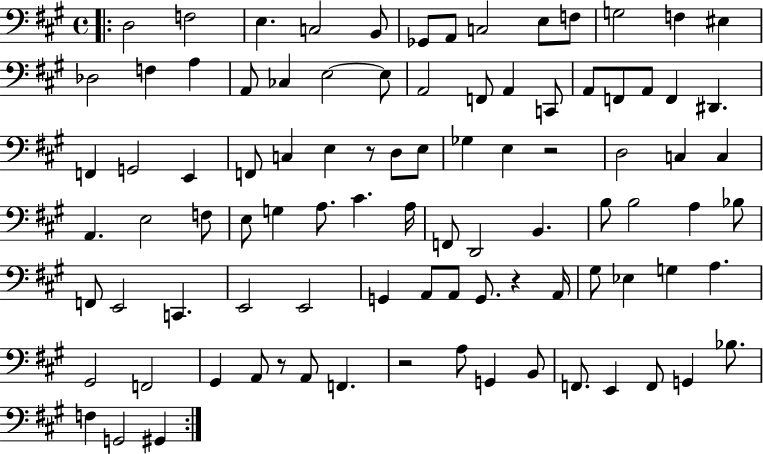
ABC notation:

X:1
T:
M:C
L:1/8
K:A clef=bass
|: D,4 =F,4 | E,3 =C,4 B,, | _G,, A,, =C,4 E, =F, | =G,4 =F,2 ^E,2 |
_D,4 =F,2 A,2 | A,, _C,2 E,4- E, | A,,4 =F,, A,,2 =C,, | A,, =F,, A,, =F,,2 ^D,,3 |
=F,,2 =G,,4 E,,2 | =F,, =C,2 E,2 z D, E, | _G,2 E,2 z4 | D,4 =C,2 =C,2 |
A,,3 E,4 =F, | E, =G,2 A,3/2 C3 A,/2 | =F,, D,,4 B,,3 | B, B,4 A,2 _B, |
=F,, E,,4 =C,,3 | E,,4 E,,4 | =G,,2 A,, A,, =G,,3/2 z2 A,,/2 | G, _E,2 =G,2 A,3 |
G,,4 =F,,4 | G,,2 A,, z A,, =F,,3 | z4 A, =G,,2 B,, | =F,,3/2 E,,2 =F,, =G,,2 _B,3/2 |
=F,2 =G,,4 ^G,,2 :|